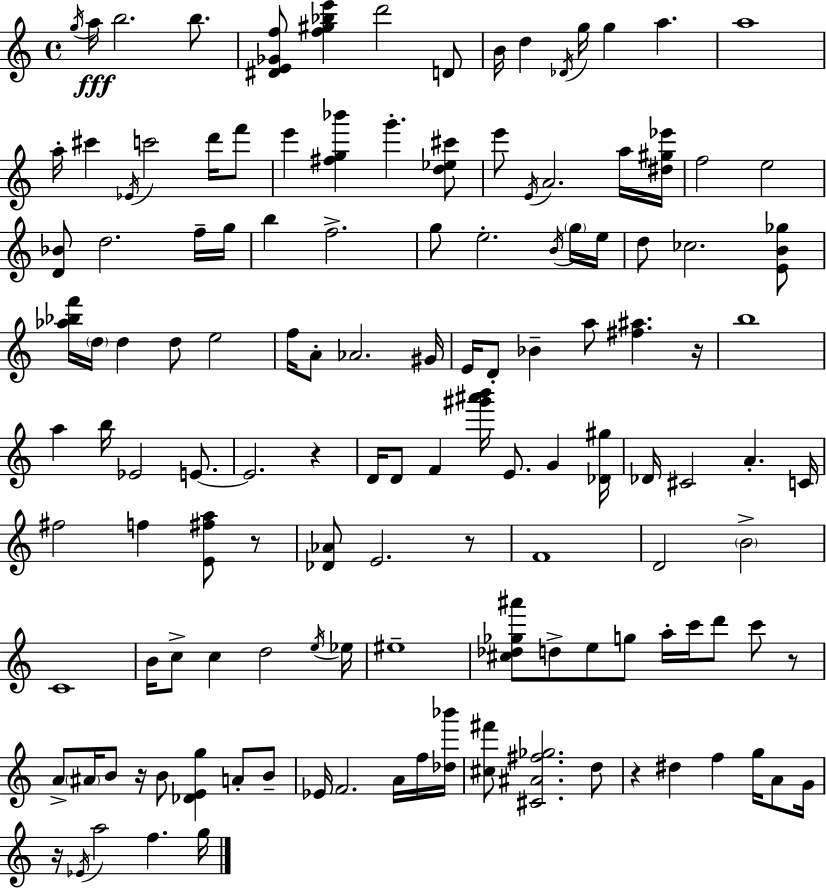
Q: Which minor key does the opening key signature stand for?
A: A minor